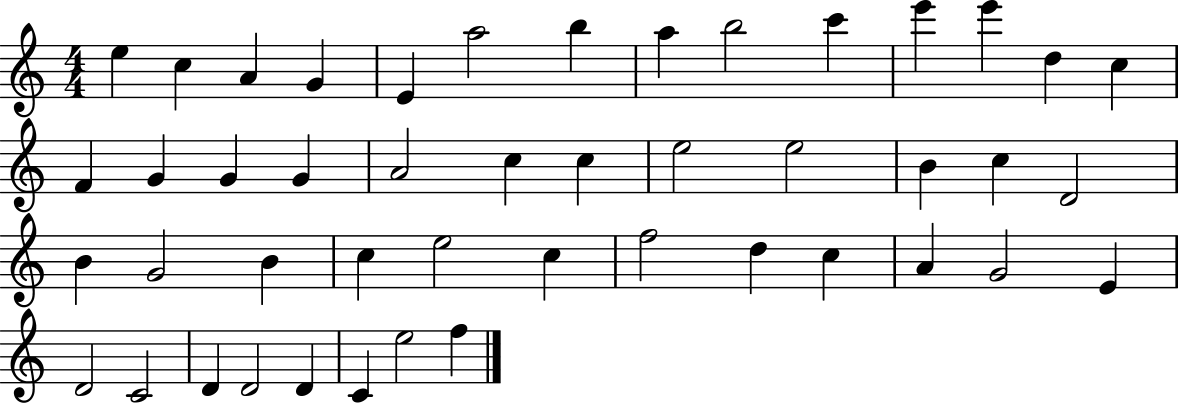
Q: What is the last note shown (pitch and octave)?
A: F5